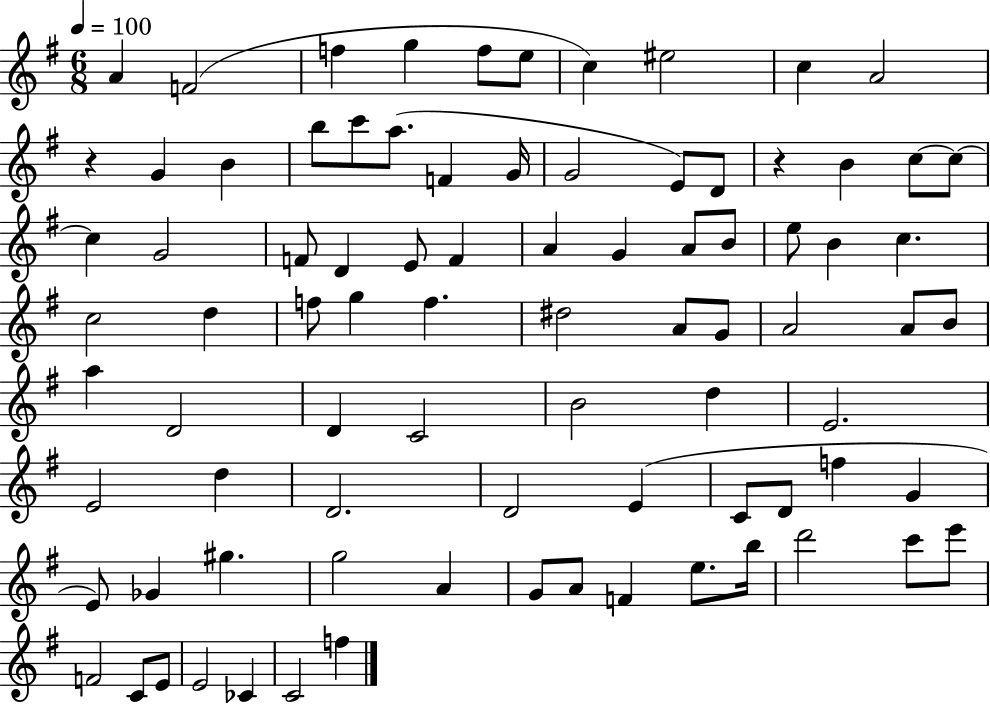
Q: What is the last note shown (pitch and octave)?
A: F5